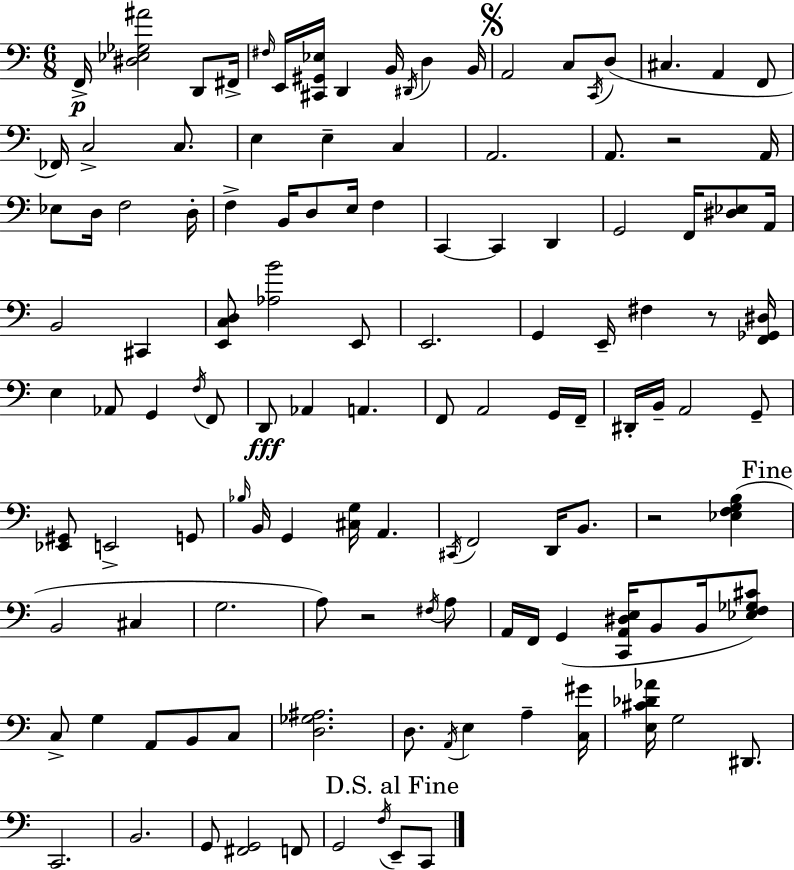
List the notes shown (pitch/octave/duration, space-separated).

F2/s [D#3,Eb3,Gb3,A#4]/h D2/e F#2/s {F#3/s} E2/s [C#2,G#2,Eb3]/s D2/q B2/s {D#2/s} D3/q B2/s A2/h C3/e {C2/s} D3/e C#3/q. A2/q F2/e Fb2/s C3/h C3/e. E3/q E3/q C3/q A2/h. A2/e. R/h A2/s Eb3/e D3/s F3/h D3/s F3/q B2/s D3/e E3/s F3/q C2/q C2/q D2/q G2/h F2/s [D#3,Eb3]/e A2/s B2/h C#2/q [E2,C3,D3]/e [Ab3,B4]/h E2/e E2/h. G2/q E2/s F#3/q R/e [F2,Gb2,D#3]/s E3/q Ab2/e G2/q {F3/s} F2/e D2/e Ab2/q A2/q. F2/e A2/h G2/s F2/s D#2/s B2/s A2/h G2/e [Eb2,G#2]/e E2/h G2/e {Bb3/s} B2/s G2/q [C#3,G3]/s A2/q. {C#2/s} F2/h D2/s B2/e. R/h [Eb3,F3,G3,B3]/q B2/h C#3/q G3/h. A3/e R/h {F#3/s} A3/e A2/s F2/s G2/q [C2,A2,D#3,E3]/s B2/e B2/s [Eb3,F3,Gb3,C#4]/e C3/e G3/q A2/e B2/e C3/e [D3,Gb3,A#3]/h. D3/e. {A2/s} E3/q A3/q [C3,G#4]/s [E3,C#4,Db4,Ab4]/s G3/h D#2/e. C2/h. B2/h. G2/e [F#2,G2]/h F2/e G2/h {F3/s} E2/e C2/e